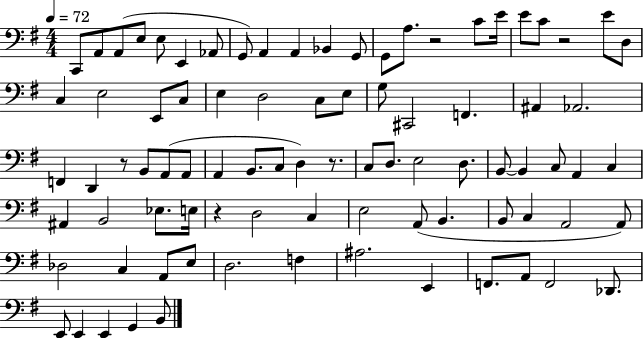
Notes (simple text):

C2/e A2/e A2/e E3/e E3/e E2/q Ab2/e G2/e A2/q A2/q Bb2/q G2/e G2/e A3/e. R/h C4/e E4/s E4/e C4/e R/h E4/e D3/e C3/q E3/h E2/e C3/e E3/q D3/h C3/e E3/e G3/e C#2/h F2/q. A#2/q Ab2/h. F2/q D2/q R/e B2/e A2/e A2/e A2/q B2/e. C3/e D3/q R/e. C3/e D3/e. E3/h D3/e. B2/e B2/q C3/e A2/q C3/q A#2/q B2/h Eb3/e. E3/s R/q D3/h C3/q E3/h A2/e B2/q. B2/e C3/q A2/h A2/e Db3/h C3/q A2/e E3/e D3/h. F3/q A#3/h. E2/q F2/e. A2/e F2/h Db2/e. E2/e E2/q E2/q G2/q B2/e